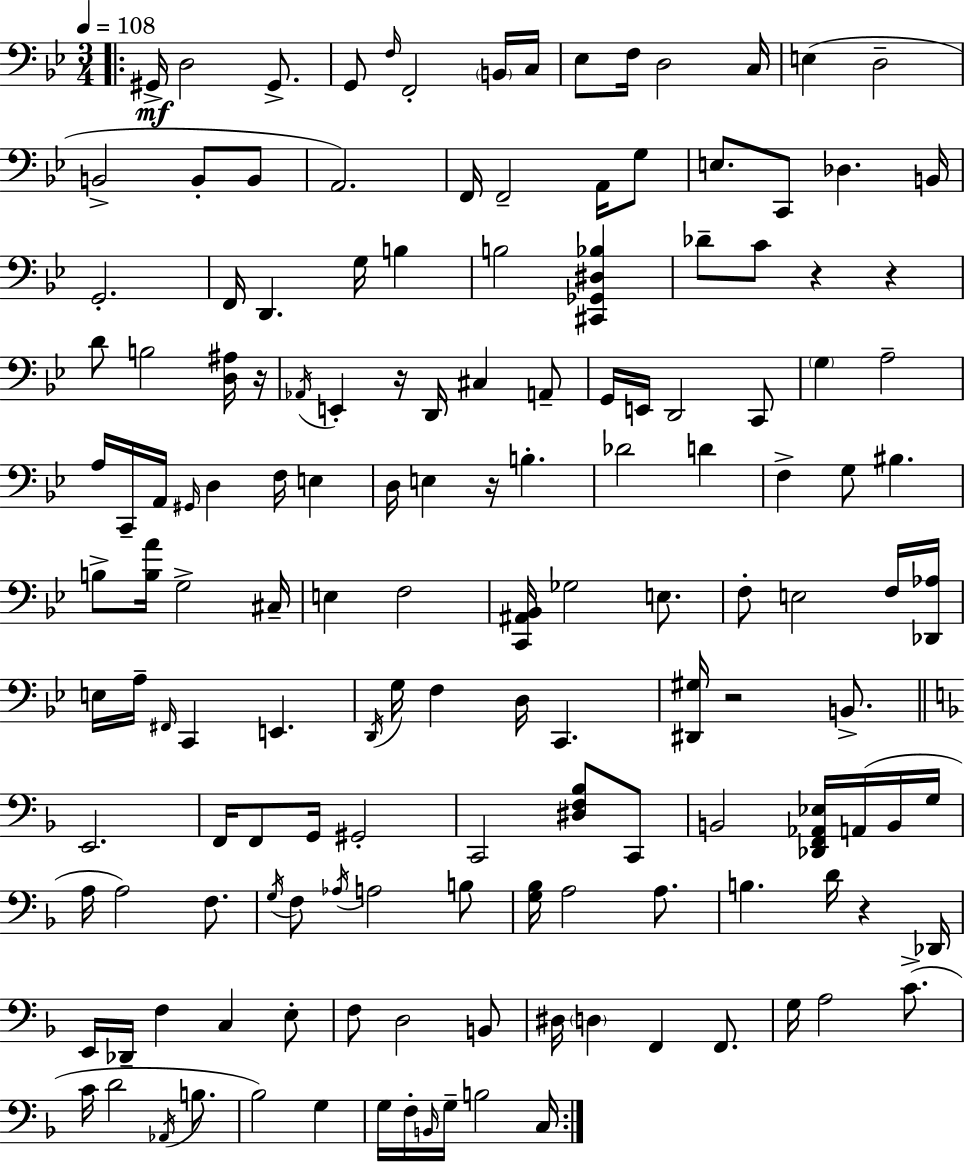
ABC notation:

X:1
T:
M:3/4
L:1/8
Q:1/4=108
K:Gm clef=bass
|: !mf!!accent!^G,,/2 D,4 !accent!^G,,3/2 | G,, {F,/2} .F,,4 =B,,/2 C,/2 | E, F,/2 D,4 C,/2 | (=E,2 !tenuto!D,4 |
!accent!=B,,4 .=B,, =B,, | A,,6) | F,,/2 !tenuto!F,,4 A,,/2 G, | =E,3/2 C,, _D,3 =B,,/2 |
.G,,6 | F,,/2 D,,3 G,/2 =B,2 | =B,4 [^C,,_G,,^D,_B,]2 | !tenuto!_D C z2 z2 |
D =B,4 [D,^A,]/2 z/2 | {/_A,,/2} .=E,,2 z/2 D,,/2 ^C,2 !tenuto!=A,, | G,,/2 =E,,/2 D,,4 C,, | G,2 !tenuto!A,4 |
A,/2 !tenuto!C,,/2 A,,/2 {^G,,/2} D,2 F,/2 =E,2 | D,/2 =E,2 z/2 .=B,3 | _D4 =D2 | !accent!F,2 G, ^B,3 |
!accent!=B, [=B,A]/2 !accent!G,4 !tenuto!^C,/2 | =E,2 F,4 | [C,,^A,,B,,]/2 _G,4 =E,3/2 | .F, =E,4 F,/2 [_D,,_A,]/2 |
=E,/2 !tenuto!A,/2 {^F,,/2} C,,2 =E,,3 | {/D,,/2} G,/2 F,2 D,/2 C,,3 | [^D,,^G,]/2 z4 !accent!=B,,3/2 ||
K:Dm clef=bass
E,,6 | F,,/2 F,, G,,/2 .^G,,4 | C,,4 [^D,F,B,] C,, | =B,,4 [_D,,F,,_A,,_E,]/2 (=A,,/2 =B,,/2 G,/2 |
A,/2 A,4) F,3/2 | {/G,/2} F, {/_A,/2} =A,4 =B, | [G,B,]/2 A,4 A,3/2 | =B,3 D/2 z2 _D,,/2 |
E,,/2 !tenuto!_D,,/2 F,2 C,2 .E, | F, D,4 =B,, | ^D,/2 =D,2 F,,2 F,,3/2 | G,/2 A,4 (!accent!C3/2 |
C/2 D4 {/_A,,/2} =B,3/2 | B,4) G,2 | G,/2 .F,/2 {=B,,/2} !tenuto!G,/2 =B,4 C,/2 :|